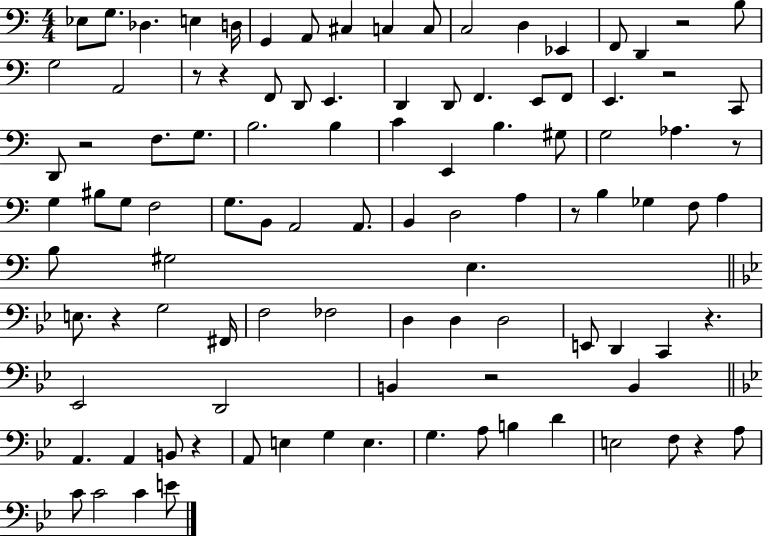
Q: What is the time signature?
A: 4/4